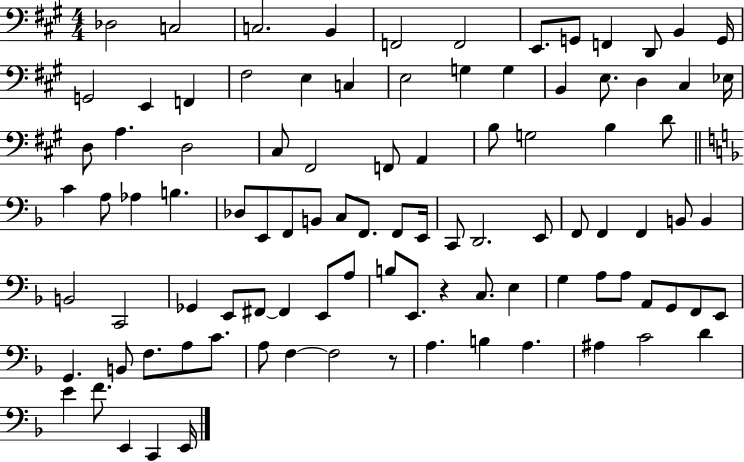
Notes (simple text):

Db3/h C3/h C3/h. B2/q F2/h F2/h E2/e. G2/e F2/q D2/e B2/q G2/s G2/h E2/q F2/q F#3/h E3/q C3/q E3/h G3/q G3/q B2/q E3/e. D3/q C#3/q Eb3/s D3/e A3/q. D3/h C#3/e F#2/h F2/e A2/q B3/e G3/h B3/q D4/e C4/q A3/e Ab3/q B3/q. Db3/e E2/e F2/e B2/e C3/e F2/e. F2/e E2/s C2/e D2/h. E2/e F2/e F2/q F2/q B2/e B2/q B2/h C2/h Gb2/q E2/e F#2/e F#2/q E2/e A3/e B3/e E2/e. R/q C3/e. E3/q G3/q A3/e A3/e A2/e G2/e F2/e E2/e G2/q. B2/e F3/e. A3/e C4/e. A3/e F3/q F3/h R/e A3/q. B3/q A3/q. A#3/q C4/h D4/q E4/q F4/e. E2/q C2/q E2/s